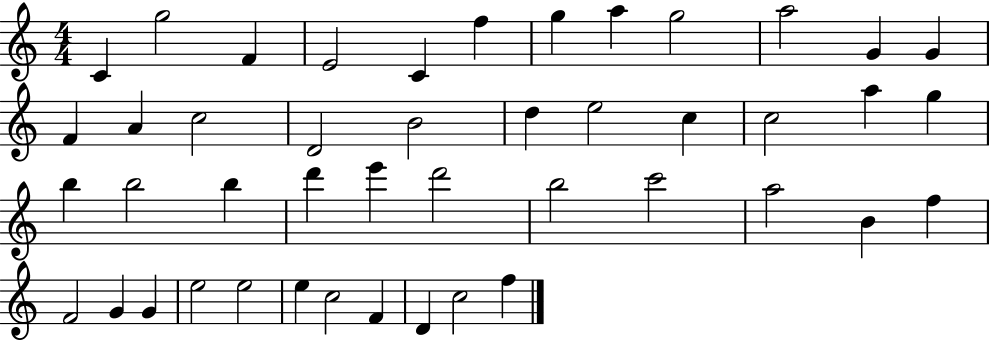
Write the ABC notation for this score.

X:1
T:
M:4/4
L:1/8
K:C
C2 g4 F2 | E4 C2 f2 | g2 a2 g4 | a4 G2 G2 |
F2 A2 c4 | D4 B4 | d2 e4 c2 | c4 a2 g2 |
b2 b4 b2 | d'2 e'2 d'4 | b4 c'4 | a4 B2 f2 |
F4 G2 G2 | e4 e4 | e2 c4 F2 | D2 c4 f2 |]